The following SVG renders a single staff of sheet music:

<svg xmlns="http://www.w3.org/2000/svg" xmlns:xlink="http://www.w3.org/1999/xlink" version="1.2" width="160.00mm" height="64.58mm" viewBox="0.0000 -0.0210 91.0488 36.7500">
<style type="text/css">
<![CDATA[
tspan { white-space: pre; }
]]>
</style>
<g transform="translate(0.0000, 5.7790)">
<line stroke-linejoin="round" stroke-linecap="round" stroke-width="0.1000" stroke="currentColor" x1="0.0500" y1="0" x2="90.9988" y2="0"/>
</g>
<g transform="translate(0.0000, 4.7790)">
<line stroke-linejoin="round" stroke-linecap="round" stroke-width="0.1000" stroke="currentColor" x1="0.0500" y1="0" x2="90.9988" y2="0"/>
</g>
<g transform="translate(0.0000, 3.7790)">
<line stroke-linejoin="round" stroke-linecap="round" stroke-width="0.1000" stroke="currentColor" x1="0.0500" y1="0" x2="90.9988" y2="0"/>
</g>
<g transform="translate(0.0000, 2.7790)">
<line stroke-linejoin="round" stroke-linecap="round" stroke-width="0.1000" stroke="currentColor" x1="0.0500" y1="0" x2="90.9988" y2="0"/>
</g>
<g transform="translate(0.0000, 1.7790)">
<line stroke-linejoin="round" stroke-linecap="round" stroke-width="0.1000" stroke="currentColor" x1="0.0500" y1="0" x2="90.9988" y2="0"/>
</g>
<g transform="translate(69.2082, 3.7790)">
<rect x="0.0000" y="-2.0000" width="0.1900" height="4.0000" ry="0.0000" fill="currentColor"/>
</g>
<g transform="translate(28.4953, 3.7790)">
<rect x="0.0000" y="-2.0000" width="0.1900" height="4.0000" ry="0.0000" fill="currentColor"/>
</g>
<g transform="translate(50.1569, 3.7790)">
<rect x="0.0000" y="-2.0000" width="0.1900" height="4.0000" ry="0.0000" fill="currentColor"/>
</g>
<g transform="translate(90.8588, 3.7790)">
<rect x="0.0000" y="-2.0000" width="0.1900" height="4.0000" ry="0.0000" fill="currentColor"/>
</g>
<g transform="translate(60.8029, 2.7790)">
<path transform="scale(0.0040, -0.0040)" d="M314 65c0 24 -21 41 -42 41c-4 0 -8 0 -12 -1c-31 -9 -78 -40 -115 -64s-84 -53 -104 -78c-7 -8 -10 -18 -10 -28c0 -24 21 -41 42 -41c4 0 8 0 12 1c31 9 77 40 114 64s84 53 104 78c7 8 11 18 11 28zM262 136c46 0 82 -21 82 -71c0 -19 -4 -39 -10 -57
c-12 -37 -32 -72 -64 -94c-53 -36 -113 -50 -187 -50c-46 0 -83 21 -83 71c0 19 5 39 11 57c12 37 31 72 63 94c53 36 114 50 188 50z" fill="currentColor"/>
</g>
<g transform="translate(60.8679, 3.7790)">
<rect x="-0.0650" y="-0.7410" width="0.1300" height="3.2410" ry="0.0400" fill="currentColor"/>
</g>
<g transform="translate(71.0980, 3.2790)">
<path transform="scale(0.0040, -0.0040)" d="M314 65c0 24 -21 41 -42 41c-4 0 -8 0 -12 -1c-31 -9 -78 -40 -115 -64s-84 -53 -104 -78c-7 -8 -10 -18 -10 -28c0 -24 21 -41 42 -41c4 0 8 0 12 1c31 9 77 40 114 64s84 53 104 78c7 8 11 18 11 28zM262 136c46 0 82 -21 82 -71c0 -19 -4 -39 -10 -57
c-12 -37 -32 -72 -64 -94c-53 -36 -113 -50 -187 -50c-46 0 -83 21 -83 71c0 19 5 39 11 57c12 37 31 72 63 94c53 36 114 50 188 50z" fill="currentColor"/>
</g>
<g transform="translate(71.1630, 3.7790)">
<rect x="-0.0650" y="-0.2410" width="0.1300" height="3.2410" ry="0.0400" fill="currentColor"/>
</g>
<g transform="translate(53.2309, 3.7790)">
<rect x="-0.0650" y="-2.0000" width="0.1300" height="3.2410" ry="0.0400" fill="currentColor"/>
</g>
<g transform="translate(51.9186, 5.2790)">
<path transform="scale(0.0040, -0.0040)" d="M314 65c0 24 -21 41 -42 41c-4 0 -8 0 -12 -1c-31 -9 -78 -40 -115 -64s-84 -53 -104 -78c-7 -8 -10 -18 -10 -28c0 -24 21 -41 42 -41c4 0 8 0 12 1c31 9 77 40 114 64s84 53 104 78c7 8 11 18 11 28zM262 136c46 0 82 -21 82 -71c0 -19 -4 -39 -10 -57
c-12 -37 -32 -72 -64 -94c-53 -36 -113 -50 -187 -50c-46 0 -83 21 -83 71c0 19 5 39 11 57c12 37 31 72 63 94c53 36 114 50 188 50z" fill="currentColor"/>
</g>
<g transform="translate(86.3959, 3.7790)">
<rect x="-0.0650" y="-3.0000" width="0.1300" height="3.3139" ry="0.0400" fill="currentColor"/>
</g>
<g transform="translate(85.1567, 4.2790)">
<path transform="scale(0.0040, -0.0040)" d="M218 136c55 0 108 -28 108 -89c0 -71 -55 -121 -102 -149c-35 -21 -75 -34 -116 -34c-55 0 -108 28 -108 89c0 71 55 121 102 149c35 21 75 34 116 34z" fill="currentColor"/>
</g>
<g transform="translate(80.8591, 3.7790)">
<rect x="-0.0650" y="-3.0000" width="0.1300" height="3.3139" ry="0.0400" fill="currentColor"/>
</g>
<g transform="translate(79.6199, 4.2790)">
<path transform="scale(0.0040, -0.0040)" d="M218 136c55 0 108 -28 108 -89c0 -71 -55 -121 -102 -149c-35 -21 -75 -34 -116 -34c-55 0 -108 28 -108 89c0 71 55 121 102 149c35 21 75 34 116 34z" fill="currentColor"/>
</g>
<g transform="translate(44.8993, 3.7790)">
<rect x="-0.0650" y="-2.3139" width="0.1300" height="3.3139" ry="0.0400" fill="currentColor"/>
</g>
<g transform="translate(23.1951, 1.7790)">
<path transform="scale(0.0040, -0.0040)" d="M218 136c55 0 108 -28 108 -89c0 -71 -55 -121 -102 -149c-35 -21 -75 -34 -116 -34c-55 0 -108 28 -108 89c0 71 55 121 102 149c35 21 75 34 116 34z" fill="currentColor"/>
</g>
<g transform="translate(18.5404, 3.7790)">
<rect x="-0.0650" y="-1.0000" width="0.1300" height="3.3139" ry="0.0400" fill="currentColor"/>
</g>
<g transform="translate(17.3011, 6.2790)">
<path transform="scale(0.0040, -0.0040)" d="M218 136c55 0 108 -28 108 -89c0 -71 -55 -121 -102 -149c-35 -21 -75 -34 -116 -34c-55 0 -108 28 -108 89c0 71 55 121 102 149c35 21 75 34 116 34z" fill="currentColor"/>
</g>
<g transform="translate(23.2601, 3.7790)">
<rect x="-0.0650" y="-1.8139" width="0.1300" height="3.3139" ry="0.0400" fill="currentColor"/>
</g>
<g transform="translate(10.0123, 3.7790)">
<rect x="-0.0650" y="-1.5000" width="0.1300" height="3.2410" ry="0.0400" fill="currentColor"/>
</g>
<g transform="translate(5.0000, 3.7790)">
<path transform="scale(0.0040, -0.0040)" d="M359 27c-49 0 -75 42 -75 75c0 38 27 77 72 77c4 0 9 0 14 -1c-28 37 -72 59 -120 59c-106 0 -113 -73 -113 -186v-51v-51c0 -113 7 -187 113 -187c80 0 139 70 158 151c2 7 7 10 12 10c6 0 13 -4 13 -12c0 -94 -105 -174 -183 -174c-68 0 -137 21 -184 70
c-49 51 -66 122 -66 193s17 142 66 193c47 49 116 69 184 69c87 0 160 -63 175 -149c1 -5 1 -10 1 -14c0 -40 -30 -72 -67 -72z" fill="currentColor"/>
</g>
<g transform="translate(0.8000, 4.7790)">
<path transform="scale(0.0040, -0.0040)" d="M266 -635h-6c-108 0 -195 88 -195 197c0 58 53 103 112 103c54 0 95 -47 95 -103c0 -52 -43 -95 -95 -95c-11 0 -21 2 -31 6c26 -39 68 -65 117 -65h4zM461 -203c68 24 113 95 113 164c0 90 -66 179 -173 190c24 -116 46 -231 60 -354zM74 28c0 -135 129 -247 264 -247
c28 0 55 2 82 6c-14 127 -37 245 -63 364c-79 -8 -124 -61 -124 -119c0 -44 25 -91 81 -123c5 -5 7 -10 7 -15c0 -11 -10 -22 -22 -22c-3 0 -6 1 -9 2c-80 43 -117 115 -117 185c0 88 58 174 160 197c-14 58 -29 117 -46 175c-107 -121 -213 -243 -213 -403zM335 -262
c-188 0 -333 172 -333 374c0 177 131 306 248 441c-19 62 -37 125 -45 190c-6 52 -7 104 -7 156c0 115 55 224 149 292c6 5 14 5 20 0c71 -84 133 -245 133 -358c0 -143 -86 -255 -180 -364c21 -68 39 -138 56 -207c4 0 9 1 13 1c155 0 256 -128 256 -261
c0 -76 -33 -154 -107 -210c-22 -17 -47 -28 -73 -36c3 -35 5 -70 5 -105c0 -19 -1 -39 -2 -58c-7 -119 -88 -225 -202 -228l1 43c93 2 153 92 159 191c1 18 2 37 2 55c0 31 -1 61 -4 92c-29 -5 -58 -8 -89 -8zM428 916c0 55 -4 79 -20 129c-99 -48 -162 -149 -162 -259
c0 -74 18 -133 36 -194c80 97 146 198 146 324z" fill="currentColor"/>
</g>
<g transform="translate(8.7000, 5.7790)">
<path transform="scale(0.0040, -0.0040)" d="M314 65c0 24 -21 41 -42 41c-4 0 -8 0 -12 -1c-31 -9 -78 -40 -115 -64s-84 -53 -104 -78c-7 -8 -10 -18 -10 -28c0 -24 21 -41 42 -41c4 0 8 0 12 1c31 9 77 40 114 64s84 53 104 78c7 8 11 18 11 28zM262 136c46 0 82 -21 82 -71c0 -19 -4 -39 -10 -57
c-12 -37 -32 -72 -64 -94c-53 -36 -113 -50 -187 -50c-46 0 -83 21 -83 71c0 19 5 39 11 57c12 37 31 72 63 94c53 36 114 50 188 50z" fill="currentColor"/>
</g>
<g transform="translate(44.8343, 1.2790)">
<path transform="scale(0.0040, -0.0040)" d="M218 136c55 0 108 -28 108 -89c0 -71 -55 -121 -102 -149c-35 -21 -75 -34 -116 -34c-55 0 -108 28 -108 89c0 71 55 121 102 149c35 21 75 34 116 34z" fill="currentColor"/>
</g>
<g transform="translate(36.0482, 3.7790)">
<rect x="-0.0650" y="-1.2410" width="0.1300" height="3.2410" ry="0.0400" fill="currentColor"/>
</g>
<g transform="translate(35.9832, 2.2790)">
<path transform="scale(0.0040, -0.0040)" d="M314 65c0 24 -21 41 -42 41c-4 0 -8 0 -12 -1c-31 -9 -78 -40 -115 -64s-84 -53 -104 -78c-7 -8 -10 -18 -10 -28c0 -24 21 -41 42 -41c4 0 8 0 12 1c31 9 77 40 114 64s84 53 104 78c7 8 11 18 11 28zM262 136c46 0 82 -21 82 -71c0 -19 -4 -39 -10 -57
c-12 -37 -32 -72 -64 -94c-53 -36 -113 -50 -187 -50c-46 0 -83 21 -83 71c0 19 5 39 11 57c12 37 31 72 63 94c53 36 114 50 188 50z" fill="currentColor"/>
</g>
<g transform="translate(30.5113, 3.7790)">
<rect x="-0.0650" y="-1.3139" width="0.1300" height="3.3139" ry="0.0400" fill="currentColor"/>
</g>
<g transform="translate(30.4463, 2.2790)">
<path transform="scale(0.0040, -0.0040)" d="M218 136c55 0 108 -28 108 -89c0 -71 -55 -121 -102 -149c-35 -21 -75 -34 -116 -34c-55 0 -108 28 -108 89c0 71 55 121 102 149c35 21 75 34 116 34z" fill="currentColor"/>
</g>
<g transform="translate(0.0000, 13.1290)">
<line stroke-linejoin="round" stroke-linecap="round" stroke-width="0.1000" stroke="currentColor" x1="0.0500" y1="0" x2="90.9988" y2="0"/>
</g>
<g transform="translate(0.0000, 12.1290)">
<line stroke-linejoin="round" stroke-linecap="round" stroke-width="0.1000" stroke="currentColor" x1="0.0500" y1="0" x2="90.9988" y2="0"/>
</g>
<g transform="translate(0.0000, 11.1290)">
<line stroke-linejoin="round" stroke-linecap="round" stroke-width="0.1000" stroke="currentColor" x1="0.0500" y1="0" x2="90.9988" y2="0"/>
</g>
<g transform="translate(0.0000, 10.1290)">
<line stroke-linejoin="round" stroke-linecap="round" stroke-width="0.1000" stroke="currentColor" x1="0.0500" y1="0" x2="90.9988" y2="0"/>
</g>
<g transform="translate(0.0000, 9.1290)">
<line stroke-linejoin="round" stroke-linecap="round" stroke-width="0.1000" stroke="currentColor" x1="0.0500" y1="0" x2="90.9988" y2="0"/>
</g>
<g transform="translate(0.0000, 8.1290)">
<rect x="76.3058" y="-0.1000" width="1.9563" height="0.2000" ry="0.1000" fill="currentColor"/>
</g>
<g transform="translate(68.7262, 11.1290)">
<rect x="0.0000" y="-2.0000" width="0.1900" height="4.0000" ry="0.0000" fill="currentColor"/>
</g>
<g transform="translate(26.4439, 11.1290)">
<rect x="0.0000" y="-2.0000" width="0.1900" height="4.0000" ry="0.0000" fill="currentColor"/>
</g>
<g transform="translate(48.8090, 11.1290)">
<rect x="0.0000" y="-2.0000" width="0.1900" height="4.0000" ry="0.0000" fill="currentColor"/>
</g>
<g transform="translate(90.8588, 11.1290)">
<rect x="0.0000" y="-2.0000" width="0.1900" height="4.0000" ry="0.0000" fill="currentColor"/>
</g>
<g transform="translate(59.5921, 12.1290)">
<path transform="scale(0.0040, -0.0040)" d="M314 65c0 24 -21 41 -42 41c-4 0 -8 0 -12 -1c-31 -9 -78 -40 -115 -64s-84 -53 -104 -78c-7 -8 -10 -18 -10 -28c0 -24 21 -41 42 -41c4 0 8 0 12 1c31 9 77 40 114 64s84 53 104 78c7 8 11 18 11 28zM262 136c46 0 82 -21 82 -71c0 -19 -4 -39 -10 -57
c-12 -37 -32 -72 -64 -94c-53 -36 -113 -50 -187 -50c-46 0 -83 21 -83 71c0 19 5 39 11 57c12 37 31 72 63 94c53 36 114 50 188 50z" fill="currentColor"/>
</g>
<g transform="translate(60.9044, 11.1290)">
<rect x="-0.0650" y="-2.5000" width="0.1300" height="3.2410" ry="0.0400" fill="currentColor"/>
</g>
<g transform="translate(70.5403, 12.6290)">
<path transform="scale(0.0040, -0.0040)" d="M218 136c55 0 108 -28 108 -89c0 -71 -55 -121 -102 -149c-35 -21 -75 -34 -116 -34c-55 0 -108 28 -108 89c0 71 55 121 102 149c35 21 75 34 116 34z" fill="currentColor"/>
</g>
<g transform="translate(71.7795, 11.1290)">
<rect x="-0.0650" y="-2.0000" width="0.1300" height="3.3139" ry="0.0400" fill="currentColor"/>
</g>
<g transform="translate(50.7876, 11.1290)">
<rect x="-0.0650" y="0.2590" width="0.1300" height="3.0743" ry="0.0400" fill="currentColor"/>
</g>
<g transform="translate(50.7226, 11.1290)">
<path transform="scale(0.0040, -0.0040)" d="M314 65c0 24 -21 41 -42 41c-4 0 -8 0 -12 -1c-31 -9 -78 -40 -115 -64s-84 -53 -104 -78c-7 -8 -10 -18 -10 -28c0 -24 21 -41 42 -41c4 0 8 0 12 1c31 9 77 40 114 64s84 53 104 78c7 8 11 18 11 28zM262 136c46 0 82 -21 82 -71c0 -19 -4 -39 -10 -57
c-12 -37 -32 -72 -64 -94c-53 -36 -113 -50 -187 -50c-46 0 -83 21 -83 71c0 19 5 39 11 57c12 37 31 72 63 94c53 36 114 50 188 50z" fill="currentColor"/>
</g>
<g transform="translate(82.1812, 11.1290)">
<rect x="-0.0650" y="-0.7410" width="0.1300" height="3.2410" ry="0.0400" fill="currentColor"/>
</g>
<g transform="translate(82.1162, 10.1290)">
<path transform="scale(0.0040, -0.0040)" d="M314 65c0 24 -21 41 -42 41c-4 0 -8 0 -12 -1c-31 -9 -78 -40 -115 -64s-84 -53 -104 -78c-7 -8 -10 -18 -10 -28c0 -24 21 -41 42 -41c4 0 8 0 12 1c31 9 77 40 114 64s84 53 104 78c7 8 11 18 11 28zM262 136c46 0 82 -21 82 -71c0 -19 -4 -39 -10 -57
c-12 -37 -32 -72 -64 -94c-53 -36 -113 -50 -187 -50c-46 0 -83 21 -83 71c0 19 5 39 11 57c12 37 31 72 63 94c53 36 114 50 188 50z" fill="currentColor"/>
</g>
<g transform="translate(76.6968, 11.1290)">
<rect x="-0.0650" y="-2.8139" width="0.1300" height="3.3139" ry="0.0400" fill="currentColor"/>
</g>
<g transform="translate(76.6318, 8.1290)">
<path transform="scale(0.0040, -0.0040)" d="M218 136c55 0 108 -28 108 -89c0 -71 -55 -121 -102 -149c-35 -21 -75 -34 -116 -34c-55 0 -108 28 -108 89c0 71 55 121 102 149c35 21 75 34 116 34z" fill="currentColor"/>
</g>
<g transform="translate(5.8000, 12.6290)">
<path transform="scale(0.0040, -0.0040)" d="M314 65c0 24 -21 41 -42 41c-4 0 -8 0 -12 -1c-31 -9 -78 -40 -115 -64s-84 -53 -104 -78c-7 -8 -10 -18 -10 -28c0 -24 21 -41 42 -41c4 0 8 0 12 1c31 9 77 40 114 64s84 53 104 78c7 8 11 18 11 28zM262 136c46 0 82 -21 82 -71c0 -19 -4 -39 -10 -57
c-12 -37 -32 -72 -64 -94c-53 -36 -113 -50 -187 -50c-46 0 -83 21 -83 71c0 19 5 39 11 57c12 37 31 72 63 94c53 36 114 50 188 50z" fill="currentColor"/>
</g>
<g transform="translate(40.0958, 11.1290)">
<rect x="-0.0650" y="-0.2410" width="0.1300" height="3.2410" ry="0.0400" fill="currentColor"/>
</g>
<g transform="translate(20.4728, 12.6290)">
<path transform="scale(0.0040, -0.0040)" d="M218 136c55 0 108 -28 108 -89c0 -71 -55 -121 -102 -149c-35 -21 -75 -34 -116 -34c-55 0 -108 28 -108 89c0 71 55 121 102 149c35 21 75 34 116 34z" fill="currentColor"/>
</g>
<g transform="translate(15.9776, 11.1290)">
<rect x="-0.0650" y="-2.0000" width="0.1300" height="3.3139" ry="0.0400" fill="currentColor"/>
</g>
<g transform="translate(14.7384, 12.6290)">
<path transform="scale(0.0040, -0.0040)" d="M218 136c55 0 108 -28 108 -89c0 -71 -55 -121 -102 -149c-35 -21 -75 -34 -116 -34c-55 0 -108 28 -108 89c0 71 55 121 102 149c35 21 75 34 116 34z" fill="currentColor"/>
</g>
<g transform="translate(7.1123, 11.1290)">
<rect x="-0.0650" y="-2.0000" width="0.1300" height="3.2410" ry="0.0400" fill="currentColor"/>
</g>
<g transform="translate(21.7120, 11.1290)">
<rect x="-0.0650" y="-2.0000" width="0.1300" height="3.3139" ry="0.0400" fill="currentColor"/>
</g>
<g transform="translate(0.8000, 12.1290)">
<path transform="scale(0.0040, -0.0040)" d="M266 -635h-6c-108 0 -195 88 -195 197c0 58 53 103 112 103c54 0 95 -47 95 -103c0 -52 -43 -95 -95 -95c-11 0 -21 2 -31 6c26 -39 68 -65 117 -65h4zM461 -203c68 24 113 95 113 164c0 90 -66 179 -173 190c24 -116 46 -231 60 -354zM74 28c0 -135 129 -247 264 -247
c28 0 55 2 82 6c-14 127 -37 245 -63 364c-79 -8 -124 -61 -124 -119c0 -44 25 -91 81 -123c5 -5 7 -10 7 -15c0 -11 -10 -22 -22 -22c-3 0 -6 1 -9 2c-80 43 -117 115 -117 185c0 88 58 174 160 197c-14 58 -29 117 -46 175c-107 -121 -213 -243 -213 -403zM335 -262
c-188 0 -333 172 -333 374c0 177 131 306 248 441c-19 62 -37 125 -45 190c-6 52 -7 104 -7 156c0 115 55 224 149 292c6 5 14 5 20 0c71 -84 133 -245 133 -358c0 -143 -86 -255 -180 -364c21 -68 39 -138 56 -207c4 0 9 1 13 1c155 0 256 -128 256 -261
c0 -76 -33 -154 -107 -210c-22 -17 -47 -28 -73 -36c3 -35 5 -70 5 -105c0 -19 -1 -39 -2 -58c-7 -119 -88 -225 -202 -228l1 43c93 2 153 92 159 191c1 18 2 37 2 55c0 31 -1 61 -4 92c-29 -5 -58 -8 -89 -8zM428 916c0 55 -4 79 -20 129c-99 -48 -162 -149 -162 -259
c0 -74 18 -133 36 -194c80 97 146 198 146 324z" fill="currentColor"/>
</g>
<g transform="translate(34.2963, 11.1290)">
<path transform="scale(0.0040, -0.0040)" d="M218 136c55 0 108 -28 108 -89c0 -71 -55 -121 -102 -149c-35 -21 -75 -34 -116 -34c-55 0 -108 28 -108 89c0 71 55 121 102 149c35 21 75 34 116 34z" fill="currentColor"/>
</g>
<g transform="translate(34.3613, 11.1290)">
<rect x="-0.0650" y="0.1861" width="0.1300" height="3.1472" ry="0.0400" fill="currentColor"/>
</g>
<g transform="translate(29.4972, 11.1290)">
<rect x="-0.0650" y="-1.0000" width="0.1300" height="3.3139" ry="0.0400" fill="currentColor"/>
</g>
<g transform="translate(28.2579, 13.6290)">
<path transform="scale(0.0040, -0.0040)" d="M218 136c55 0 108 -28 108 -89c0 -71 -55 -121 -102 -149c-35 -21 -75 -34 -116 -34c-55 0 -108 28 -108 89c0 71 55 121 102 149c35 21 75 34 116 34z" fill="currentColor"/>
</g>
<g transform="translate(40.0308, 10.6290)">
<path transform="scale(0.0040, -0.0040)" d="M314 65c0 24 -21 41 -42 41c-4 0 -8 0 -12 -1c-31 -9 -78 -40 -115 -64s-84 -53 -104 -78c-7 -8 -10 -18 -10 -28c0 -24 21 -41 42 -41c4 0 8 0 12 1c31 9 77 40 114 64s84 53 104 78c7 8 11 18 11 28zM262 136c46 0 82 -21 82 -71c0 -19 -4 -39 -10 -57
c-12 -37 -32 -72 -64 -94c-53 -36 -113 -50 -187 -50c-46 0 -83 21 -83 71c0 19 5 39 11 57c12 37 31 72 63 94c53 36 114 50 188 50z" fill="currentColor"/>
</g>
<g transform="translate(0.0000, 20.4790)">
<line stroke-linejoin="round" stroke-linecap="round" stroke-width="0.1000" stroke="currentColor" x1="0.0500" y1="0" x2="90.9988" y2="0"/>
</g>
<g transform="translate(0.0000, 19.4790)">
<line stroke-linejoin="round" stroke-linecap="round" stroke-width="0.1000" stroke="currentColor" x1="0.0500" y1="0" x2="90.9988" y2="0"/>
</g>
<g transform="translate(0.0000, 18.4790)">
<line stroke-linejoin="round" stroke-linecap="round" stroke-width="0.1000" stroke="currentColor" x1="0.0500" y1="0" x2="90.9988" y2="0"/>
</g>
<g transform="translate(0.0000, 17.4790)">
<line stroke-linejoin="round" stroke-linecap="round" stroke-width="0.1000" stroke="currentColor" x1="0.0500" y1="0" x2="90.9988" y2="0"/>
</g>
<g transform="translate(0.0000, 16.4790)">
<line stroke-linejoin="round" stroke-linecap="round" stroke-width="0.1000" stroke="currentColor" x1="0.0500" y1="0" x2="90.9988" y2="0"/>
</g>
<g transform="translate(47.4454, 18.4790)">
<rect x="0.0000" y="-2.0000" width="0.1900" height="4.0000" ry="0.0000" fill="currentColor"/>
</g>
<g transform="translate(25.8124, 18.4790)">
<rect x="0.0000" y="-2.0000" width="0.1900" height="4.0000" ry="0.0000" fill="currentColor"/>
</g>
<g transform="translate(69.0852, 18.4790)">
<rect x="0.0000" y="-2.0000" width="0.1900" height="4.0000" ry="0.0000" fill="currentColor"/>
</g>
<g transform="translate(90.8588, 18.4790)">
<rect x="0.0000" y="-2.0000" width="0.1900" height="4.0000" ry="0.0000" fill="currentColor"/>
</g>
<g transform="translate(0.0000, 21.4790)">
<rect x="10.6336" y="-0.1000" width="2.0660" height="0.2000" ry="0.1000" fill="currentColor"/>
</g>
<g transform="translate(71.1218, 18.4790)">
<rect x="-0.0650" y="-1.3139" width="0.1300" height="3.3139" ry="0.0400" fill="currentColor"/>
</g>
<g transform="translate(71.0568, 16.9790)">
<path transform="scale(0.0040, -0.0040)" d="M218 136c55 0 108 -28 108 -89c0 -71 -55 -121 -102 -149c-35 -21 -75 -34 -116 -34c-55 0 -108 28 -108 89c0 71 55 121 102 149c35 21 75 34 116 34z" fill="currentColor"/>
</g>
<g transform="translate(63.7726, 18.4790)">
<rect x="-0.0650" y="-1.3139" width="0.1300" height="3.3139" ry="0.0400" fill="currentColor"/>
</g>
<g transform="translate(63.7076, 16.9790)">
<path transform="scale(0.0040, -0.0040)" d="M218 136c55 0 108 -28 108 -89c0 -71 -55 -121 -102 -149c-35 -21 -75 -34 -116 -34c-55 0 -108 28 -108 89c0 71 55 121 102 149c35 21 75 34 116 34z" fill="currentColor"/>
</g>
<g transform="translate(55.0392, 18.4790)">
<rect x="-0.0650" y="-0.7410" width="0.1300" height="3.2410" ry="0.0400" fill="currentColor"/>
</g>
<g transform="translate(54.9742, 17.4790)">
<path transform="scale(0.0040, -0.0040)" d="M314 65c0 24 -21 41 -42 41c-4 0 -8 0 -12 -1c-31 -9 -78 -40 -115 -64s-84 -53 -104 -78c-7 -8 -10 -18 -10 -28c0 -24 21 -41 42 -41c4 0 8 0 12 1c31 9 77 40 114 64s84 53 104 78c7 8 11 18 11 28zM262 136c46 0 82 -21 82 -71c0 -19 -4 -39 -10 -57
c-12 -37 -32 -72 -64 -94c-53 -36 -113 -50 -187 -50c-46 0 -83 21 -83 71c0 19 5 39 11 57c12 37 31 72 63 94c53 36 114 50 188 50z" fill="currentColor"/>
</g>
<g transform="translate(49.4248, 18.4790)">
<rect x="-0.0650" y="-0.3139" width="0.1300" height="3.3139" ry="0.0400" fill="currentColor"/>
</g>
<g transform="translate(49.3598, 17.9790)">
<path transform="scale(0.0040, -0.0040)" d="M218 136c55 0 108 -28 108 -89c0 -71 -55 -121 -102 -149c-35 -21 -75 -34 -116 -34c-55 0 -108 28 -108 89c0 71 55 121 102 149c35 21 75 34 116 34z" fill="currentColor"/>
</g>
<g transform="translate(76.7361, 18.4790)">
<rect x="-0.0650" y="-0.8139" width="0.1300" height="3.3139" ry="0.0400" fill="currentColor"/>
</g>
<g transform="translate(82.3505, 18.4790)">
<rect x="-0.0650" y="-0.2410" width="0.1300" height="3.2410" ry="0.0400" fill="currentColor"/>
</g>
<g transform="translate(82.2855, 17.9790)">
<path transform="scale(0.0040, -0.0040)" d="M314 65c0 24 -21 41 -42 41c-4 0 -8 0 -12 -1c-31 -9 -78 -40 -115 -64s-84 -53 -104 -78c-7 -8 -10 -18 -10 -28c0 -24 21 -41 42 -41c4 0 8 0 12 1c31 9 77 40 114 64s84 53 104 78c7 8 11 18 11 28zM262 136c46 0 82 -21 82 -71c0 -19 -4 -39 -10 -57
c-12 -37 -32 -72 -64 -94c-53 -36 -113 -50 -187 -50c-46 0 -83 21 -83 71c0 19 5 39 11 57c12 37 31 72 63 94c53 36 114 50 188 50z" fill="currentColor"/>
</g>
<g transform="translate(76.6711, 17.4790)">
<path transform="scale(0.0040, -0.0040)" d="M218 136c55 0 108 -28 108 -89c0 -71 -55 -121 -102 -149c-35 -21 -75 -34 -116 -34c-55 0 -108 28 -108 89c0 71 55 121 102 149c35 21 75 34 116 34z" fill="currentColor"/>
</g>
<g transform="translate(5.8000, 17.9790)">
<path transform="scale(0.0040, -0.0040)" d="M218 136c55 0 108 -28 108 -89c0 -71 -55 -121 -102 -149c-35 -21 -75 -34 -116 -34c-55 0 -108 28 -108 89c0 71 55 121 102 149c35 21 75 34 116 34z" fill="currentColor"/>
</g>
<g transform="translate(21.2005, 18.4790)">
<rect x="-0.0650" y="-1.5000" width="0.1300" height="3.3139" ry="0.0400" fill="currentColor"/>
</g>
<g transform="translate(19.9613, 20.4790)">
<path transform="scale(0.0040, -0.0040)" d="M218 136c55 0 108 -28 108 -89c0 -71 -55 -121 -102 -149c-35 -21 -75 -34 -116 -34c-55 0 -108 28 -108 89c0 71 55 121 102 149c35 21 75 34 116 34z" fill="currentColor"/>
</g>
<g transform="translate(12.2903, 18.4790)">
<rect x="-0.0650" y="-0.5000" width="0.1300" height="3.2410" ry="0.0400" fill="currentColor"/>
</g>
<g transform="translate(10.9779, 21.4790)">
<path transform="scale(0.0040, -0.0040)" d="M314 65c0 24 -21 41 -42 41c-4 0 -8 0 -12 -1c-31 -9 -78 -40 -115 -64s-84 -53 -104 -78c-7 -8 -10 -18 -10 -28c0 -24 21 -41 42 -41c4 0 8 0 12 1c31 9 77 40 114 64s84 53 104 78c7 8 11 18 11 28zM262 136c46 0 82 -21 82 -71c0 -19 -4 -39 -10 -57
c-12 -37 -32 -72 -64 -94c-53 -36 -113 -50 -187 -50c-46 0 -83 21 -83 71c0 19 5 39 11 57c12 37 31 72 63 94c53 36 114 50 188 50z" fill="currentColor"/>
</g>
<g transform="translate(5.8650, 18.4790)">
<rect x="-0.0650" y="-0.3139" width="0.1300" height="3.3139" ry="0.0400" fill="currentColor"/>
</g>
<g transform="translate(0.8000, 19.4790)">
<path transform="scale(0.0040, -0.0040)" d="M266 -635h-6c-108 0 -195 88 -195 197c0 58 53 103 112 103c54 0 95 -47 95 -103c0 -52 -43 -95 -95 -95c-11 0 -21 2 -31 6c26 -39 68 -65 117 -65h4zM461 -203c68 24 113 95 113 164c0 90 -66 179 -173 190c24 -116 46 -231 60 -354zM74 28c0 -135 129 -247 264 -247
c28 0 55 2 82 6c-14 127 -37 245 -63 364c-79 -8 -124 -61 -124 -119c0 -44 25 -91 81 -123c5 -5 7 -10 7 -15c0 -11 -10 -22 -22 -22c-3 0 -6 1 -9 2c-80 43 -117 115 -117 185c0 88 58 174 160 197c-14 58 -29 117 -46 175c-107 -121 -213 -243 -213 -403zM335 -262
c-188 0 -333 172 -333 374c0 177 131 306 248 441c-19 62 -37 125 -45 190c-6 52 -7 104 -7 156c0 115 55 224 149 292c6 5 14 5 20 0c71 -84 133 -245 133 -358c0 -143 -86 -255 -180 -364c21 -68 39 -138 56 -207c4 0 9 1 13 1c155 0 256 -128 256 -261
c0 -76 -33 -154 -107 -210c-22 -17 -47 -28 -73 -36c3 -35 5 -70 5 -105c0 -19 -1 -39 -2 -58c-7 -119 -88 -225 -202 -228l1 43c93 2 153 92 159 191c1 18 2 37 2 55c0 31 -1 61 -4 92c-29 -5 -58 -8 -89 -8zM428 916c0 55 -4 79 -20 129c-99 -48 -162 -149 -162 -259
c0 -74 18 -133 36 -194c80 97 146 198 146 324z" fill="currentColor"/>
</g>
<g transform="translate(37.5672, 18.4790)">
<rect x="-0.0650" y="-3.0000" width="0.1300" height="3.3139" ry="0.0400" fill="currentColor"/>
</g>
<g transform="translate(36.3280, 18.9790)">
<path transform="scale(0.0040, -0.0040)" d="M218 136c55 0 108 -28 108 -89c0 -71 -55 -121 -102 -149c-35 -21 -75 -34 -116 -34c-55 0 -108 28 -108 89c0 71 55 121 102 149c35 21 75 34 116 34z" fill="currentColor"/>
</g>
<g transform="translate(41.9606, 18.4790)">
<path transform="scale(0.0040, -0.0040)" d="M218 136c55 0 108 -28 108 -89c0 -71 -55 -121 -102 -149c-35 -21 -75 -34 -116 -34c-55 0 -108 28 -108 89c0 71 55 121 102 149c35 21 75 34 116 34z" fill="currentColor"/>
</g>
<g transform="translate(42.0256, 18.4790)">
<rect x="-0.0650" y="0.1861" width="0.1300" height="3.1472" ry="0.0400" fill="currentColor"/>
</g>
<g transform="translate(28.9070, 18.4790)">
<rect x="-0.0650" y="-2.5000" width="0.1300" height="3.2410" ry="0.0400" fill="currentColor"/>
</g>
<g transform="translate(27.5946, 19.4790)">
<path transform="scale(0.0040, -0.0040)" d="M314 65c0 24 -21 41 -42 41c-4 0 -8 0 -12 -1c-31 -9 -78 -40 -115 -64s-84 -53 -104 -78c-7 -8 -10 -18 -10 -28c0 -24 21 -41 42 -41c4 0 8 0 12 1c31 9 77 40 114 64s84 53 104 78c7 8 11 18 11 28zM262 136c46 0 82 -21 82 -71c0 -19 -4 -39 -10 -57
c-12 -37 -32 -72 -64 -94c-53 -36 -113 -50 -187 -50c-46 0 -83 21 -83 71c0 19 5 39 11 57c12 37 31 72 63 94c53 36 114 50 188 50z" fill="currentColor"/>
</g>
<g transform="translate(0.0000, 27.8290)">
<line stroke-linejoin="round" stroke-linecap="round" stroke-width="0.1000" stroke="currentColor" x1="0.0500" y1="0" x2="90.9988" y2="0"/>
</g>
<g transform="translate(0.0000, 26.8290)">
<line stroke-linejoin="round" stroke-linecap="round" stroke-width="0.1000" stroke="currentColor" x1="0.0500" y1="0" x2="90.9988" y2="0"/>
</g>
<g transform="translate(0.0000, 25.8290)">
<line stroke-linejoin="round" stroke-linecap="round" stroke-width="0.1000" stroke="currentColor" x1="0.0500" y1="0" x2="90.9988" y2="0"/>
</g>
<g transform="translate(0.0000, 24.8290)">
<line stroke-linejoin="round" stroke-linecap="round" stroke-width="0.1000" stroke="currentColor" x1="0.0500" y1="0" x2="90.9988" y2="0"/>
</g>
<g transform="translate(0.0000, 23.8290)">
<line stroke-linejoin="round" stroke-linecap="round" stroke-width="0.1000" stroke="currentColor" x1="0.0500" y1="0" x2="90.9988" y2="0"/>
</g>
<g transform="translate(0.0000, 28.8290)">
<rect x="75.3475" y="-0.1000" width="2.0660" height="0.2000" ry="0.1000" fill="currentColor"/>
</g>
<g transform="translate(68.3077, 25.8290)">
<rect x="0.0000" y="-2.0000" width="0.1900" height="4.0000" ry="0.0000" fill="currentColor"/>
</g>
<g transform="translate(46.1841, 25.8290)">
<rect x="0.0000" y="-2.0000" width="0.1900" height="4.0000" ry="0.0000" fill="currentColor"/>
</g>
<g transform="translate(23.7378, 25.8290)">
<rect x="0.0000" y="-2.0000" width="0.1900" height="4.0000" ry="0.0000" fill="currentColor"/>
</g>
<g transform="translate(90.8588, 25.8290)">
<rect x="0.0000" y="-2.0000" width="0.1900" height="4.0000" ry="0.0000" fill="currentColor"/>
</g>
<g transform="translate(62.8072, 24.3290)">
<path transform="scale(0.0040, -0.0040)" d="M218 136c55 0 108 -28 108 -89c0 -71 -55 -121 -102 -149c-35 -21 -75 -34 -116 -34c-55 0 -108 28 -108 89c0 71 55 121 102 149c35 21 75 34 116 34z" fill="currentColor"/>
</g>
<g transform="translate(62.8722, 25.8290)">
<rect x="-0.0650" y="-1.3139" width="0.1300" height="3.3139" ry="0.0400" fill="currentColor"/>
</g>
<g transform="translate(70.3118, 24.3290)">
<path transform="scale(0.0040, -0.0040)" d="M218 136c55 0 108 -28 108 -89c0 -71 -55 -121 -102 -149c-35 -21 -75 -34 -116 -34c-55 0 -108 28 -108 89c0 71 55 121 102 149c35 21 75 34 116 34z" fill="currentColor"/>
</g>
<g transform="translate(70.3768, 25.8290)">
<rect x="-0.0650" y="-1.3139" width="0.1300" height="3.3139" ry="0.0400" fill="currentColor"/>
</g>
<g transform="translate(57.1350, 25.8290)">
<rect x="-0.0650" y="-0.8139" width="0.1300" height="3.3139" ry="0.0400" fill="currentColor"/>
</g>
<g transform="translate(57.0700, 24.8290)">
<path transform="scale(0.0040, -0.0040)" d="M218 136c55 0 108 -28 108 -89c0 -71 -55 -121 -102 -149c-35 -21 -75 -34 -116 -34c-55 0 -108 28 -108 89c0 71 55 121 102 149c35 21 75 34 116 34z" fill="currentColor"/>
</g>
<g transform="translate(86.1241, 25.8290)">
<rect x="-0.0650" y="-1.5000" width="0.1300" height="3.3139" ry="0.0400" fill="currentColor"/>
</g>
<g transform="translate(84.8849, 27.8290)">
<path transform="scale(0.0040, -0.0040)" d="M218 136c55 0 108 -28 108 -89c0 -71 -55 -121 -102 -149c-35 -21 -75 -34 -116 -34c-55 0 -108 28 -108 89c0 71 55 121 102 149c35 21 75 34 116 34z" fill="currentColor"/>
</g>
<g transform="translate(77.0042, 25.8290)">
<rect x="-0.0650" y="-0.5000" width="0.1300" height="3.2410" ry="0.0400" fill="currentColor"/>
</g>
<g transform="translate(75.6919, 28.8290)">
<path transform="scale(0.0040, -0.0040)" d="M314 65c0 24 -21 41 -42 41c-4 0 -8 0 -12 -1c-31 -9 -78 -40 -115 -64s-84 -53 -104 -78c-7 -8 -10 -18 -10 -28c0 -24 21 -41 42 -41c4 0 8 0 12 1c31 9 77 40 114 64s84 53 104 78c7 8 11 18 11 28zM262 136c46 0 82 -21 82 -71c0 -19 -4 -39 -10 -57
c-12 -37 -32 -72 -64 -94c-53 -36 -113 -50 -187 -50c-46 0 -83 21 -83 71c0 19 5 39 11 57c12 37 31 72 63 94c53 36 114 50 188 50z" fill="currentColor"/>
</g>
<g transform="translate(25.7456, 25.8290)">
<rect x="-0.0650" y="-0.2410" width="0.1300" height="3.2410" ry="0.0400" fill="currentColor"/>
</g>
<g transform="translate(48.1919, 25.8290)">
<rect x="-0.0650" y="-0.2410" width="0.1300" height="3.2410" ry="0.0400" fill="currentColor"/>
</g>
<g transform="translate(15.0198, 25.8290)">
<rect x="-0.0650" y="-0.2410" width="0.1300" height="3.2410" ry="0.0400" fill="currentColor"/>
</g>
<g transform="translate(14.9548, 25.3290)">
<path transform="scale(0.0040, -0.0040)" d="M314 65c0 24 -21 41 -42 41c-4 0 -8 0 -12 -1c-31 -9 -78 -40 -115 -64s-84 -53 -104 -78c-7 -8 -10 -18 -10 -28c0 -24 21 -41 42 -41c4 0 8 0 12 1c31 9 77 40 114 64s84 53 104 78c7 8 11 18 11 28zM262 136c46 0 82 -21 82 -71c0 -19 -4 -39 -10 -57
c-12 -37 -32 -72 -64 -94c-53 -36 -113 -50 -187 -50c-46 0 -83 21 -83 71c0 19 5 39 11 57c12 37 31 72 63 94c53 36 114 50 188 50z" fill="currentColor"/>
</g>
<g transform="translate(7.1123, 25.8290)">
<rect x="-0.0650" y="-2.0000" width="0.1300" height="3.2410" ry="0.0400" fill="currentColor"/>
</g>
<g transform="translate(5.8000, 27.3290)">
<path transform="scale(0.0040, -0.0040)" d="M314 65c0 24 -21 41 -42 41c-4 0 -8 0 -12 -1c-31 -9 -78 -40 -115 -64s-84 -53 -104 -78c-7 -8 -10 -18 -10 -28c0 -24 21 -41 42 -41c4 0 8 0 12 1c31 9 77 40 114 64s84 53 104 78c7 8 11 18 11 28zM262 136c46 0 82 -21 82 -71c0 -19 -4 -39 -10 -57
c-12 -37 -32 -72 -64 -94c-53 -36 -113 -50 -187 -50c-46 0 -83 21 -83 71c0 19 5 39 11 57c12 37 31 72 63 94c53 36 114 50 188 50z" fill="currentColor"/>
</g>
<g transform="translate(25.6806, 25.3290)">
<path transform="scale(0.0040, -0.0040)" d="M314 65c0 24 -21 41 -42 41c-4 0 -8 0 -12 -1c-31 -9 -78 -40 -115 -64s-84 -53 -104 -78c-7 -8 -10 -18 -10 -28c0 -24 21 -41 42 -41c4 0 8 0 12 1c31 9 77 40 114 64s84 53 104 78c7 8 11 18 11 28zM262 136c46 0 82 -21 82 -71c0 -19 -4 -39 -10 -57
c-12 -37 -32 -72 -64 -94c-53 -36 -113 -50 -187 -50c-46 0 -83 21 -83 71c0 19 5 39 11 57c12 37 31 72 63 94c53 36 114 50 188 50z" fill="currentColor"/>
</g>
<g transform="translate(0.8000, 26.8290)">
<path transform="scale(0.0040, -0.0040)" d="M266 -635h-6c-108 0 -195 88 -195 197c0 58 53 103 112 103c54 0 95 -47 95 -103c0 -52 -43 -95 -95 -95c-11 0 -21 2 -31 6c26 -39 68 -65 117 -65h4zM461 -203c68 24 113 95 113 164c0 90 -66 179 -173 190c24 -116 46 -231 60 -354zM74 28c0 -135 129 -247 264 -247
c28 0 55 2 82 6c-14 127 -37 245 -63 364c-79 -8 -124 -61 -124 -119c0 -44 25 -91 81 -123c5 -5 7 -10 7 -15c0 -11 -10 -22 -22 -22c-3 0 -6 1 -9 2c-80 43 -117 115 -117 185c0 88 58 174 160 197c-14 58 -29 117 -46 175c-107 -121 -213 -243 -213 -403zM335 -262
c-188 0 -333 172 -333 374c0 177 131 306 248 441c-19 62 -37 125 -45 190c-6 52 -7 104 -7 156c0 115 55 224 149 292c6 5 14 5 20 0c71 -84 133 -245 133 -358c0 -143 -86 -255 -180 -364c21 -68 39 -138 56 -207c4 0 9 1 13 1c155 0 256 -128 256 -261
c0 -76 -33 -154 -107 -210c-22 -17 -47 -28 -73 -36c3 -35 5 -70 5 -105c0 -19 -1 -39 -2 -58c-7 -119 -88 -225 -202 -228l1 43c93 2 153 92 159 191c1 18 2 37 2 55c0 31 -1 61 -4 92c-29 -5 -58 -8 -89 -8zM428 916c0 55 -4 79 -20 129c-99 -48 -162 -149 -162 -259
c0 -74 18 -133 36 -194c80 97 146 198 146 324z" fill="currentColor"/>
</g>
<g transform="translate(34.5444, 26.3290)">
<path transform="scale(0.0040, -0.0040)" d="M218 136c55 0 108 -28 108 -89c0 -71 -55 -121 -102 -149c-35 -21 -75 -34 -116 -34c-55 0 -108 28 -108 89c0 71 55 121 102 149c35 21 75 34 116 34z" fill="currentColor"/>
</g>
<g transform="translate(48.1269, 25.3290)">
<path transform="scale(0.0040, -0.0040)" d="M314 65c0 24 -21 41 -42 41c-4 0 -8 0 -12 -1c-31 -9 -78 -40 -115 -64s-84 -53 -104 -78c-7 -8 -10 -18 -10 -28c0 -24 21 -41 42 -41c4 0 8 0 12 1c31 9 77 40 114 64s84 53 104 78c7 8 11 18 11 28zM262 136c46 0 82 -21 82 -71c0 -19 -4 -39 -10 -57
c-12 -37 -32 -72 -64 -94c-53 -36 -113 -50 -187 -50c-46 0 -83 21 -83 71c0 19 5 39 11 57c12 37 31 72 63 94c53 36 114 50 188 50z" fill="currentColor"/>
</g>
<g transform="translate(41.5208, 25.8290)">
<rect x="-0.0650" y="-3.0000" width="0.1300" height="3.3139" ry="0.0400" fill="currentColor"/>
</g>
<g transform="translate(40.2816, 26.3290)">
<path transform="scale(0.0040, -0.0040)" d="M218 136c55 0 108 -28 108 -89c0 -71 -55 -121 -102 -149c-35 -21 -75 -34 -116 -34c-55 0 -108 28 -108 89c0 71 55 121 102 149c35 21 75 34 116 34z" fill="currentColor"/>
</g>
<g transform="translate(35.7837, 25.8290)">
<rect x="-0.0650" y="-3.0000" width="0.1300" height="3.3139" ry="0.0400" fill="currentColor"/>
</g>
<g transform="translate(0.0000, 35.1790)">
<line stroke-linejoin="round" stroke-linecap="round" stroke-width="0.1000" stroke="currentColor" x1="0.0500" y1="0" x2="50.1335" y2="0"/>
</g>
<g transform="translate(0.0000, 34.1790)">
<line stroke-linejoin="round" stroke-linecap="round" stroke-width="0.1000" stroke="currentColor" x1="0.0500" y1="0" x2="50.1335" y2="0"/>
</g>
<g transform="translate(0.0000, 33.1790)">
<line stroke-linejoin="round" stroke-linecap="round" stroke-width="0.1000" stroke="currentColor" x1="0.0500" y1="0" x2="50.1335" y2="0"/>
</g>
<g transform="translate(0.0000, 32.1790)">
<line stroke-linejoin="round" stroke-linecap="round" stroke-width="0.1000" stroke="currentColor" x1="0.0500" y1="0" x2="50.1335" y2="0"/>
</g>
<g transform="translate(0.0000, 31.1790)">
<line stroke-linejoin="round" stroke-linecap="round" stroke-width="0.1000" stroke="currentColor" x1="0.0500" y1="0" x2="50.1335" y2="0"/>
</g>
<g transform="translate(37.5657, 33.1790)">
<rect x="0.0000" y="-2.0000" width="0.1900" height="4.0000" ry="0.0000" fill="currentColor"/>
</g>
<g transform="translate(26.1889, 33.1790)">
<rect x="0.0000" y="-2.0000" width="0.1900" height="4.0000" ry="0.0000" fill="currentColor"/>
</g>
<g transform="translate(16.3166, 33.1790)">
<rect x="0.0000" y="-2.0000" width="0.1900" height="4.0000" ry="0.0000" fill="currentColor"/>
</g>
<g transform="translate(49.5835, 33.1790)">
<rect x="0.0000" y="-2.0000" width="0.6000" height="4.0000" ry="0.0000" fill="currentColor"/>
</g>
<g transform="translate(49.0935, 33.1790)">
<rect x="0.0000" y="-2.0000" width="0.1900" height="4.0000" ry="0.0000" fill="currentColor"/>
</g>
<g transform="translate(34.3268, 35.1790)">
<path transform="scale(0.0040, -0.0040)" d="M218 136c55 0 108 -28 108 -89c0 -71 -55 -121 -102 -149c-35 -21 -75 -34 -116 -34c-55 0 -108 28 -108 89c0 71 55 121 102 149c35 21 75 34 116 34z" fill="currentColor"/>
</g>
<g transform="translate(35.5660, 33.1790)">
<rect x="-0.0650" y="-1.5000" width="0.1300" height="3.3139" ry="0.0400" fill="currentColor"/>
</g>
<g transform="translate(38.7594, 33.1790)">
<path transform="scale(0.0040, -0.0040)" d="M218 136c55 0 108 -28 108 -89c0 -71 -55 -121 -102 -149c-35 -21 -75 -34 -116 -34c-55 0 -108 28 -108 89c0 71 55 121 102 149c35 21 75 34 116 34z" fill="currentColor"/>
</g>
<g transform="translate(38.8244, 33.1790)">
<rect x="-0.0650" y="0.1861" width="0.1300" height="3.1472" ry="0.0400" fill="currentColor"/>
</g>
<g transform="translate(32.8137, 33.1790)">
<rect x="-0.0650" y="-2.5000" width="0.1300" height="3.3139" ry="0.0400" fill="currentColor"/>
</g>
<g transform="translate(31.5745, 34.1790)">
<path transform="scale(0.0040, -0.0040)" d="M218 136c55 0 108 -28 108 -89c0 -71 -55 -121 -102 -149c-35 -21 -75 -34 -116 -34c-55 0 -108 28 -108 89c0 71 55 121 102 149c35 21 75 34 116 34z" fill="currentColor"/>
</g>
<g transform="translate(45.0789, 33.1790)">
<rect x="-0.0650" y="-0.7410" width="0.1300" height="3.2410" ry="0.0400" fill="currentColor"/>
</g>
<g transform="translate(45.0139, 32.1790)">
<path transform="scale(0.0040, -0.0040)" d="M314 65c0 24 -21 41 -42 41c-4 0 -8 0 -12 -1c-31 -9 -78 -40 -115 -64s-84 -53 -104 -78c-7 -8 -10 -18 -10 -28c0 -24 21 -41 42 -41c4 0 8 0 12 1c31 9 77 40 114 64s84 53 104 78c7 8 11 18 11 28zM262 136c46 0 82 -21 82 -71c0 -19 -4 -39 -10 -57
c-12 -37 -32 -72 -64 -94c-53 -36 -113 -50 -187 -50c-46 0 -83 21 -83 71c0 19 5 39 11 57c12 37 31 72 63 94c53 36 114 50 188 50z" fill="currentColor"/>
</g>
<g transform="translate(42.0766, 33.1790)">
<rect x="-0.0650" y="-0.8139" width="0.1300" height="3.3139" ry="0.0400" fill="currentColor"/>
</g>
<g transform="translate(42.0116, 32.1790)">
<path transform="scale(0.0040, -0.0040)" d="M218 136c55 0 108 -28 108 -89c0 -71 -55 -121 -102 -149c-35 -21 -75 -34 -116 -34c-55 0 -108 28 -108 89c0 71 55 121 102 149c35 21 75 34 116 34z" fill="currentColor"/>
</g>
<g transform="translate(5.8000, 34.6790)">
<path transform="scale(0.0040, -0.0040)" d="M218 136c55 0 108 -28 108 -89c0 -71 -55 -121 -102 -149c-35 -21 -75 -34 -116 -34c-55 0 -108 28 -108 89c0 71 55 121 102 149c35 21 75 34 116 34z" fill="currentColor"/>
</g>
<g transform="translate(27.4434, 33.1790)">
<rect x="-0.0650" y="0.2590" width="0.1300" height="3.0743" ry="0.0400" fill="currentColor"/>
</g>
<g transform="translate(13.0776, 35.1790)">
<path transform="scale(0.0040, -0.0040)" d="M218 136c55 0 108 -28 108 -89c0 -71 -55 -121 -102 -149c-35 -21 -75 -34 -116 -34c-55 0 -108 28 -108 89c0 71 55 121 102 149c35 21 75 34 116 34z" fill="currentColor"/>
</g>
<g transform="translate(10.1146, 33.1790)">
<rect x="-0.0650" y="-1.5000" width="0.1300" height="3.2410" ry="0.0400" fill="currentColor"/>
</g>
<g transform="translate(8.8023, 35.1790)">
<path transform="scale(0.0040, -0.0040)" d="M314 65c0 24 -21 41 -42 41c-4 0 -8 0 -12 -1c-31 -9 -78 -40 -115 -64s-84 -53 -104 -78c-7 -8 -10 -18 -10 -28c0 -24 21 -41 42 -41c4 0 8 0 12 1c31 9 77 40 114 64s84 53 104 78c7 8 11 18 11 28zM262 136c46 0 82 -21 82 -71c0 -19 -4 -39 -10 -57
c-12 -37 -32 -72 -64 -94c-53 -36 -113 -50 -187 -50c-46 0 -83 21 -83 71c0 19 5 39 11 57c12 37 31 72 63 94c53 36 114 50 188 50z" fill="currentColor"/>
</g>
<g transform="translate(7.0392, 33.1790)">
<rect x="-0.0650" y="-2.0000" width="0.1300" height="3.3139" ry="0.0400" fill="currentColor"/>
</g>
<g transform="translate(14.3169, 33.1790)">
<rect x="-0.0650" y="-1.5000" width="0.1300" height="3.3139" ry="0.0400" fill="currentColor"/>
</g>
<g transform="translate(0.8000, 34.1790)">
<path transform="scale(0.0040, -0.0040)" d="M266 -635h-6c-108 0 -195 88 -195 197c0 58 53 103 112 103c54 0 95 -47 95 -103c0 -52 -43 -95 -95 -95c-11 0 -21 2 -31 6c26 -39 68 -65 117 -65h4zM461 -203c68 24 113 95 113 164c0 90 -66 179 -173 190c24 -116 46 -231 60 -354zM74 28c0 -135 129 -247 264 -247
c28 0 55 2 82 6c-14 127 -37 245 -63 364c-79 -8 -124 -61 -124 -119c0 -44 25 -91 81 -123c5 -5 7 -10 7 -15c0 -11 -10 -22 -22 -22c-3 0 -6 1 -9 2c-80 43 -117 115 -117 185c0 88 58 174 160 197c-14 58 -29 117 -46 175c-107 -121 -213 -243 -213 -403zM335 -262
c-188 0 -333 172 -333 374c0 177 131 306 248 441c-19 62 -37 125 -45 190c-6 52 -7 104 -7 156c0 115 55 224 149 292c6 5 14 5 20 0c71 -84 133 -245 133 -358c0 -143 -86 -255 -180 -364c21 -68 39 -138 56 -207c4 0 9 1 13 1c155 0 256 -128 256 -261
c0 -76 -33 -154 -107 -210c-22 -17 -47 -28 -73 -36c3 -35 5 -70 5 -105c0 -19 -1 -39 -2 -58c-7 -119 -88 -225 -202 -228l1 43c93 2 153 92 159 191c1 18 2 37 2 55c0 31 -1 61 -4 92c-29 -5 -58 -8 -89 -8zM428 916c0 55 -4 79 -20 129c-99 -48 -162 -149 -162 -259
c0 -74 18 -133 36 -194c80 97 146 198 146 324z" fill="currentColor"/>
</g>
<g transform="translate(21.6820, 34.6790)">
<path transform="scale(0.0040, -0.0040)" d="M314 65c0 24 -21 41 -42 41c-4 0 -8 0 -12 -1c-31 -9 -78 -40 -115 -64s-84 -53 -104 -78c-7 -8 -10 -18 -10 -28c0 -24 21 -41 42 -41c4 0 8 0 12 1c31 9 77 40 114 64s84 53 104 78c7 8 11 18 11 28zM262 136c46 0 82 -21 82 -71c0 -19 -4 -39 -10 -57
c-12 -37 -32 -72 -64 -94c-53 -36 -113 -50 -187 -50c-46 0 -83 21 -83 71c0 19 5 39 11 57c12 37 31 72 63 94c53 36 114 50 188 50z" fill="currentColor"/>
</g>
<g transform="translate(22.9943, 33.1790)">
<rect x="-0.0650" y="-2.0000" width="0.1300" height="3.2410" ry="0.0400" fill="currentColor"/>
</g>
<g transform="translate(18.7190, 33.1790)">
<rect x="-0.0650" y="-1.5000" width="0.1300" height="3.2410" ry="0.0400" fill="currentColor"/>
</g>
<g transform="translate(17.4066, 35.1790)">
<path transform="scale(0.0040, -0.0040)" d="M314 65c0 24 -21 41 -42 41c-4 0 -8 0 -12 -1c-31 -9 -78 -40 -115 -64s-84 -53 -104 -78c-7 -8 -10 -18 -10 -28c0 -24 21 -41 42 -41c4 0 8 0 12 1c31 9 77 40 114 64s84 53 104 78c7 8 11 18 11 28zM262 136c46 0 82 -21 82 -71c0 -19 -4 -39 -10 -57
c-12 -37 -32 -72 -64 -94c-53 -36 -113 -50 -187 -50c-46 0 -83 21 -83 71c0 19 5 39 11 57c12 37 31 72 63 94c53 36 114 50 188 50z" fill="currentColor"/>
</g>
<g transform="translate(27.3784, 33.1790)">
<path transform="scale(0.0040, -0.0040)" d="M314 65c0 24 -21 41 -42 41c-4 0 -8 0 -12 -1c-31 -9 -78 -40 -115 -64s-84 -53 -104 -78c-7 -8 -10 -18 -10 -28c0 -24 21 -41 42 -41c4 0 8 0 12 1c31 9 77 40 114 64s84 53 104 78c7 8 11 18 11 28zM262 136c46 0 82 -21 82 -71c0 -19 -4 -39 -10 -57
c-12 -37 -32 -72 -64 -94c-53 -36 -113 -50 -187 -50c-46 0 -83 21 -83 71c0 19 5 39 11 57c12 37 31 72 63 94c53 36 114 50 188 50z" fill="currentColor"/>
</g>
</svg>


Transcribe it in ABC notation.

X:1
T:
M:C
L:1/8
K:C
E4 D2 f2 | e2 e4 g2 | F4 d4 | c4 A2 A2 |
F4 F2 F2 | D2 B2 c4 | B4 G4 | F2 a2 d4 |
c2 C4 E2 | G4 A2 B2 | c2 d4 e2 | e2 d2 c4 |
F4 c4 | c4 A2 A2 | c4 d2 e2 | e2 C4 E2 |
F2 E4 E2 | E4 F4 | B4 G2 E2 | B2 d2 d4 |]